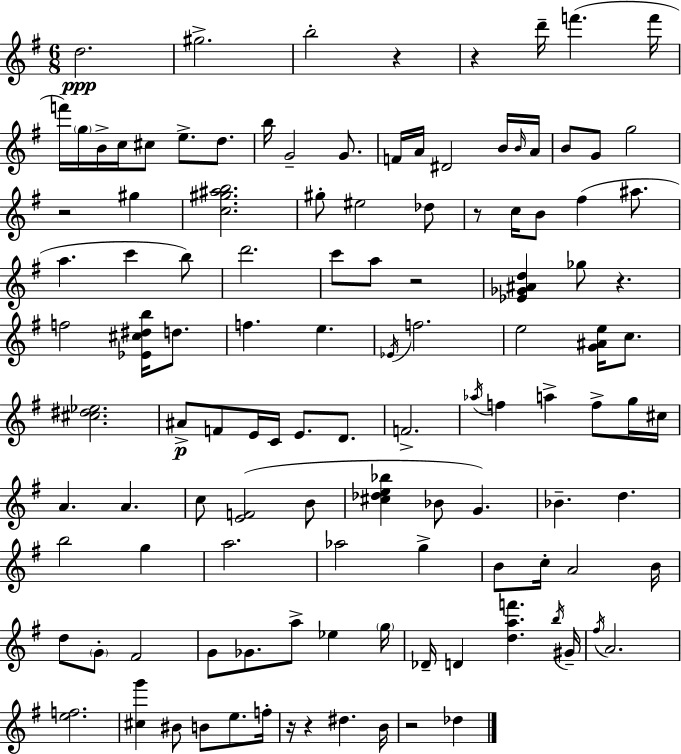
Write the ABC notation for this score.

X:1
T:
M:6/8
L:1/8
K:G
!ppp!d6 | !accent!^g6 | .b4 z2 | z2 !tenuto!d'/2 (=f'3 =f'/2 |
=f'/2) g/2 !accent!B/2 c/2 ^c !accent!e3/2 d3/2 | b/2 !tenuto!G4 G3/2 | =F/2 A/2 ^D4 B/2 {B/2} A/2 | B G g4 |
z4 ^g2 | [c^g^ab]6 | .^g ^e4 _d | z c/2 B (f2 ^a3/2 |
a3 c'2 b) | d'6 | c' a z4 | [_E_G^Ad]2 _g z3 |
=f4 [_E^c^db]/2 =d3/2 | =f3 e3 | {/_E/2} =f6 | e4 [G^Ae]/2 c3/2 |
[^c^d_e]6 | !p!!accent!^A =F E/2 C/2 E3/2 D3/2 | !accent!=F6 | {/_a/2} =f2 !accent!=a2 !accent!=f g/2 ^c/2 |
A3 A3 | c ([E=F]4 B | [^c_de_b]2 _B G3) | !tenuto!_B3 d3 |
b4 g2 | a6 | _a4 !accent!g2 | B .c/2 A4 B/2 |
d .G F4 | G _G3/2 !accent!a _e2 =g/2 | !tenuto!_D/2 =D2 [=da=f']3 {/b/2} !tenuto!^G/2 | {/f/2} A6 |
[e=f]6 | [^cg']2 ^B =B e3/2 .=f/2 | z/2 z2 ^d3 B/2 | z4 _d2 |]